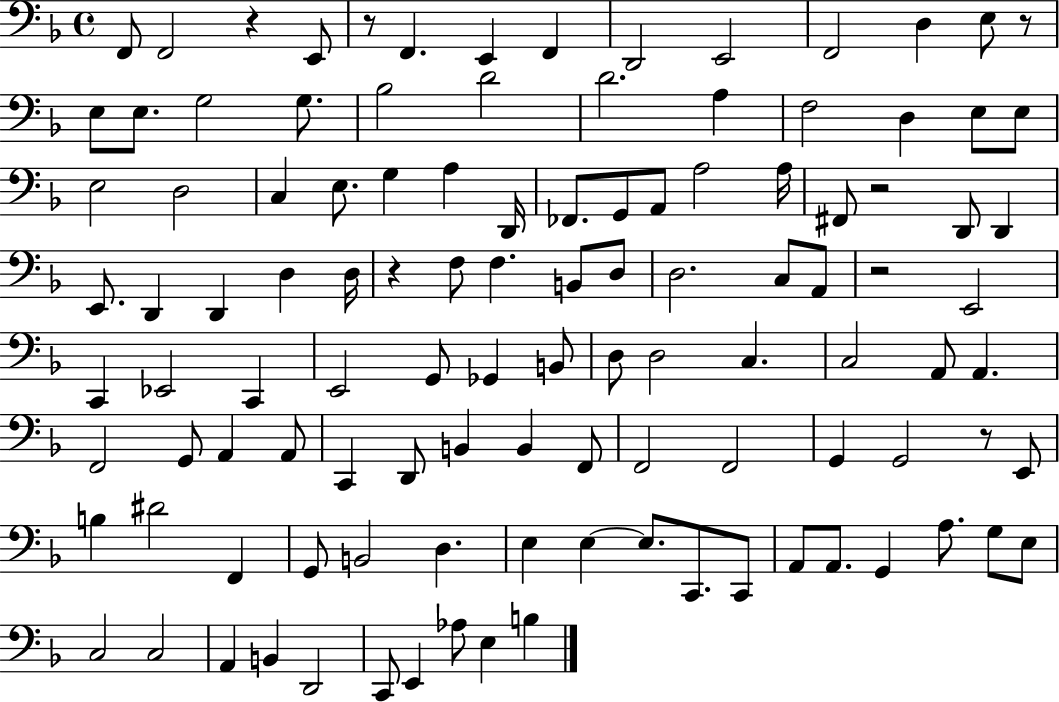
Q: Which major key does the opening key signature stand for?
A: F major